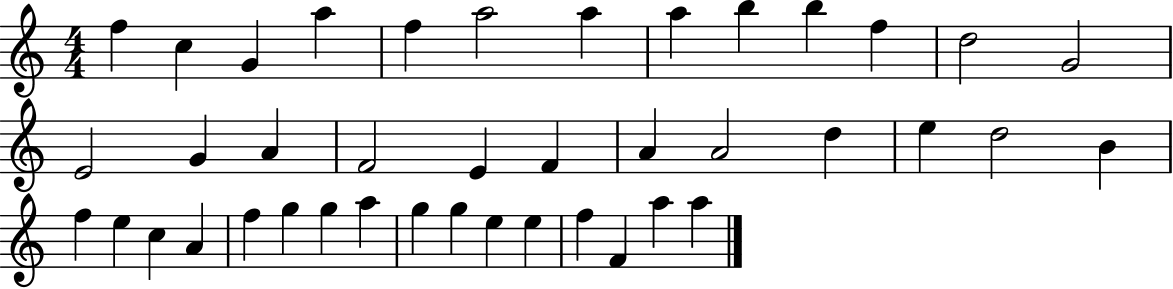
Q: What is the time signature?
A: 4/4